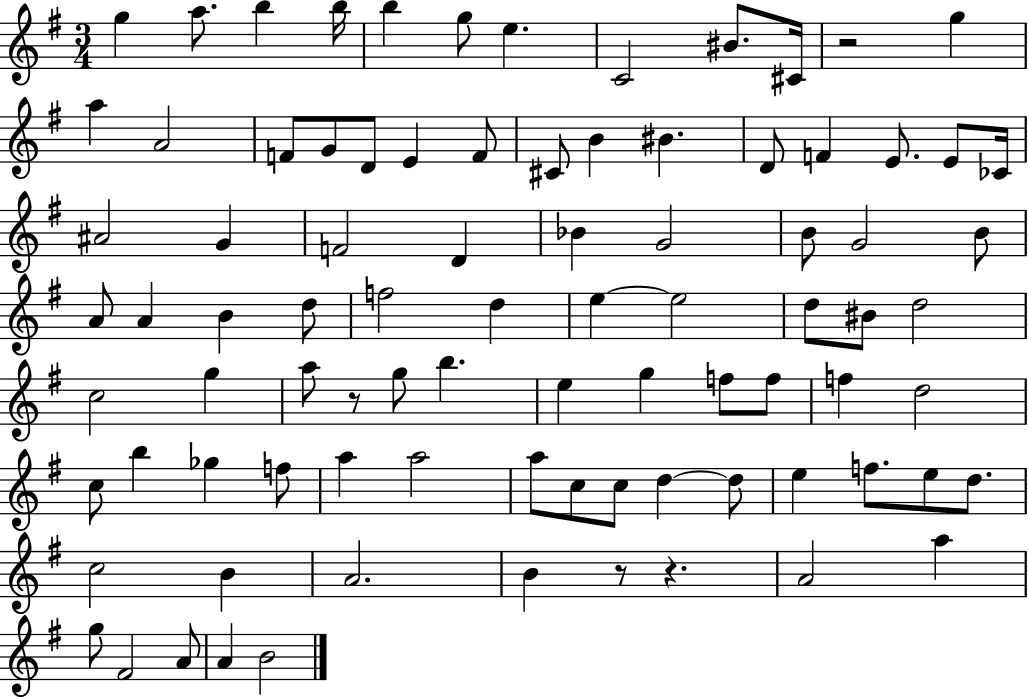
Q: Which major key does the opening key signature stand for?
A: G major